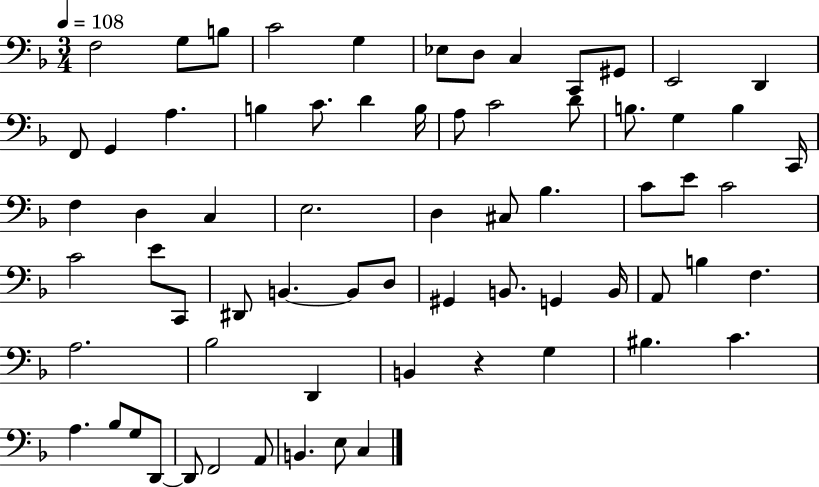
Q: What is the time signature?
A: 3/4